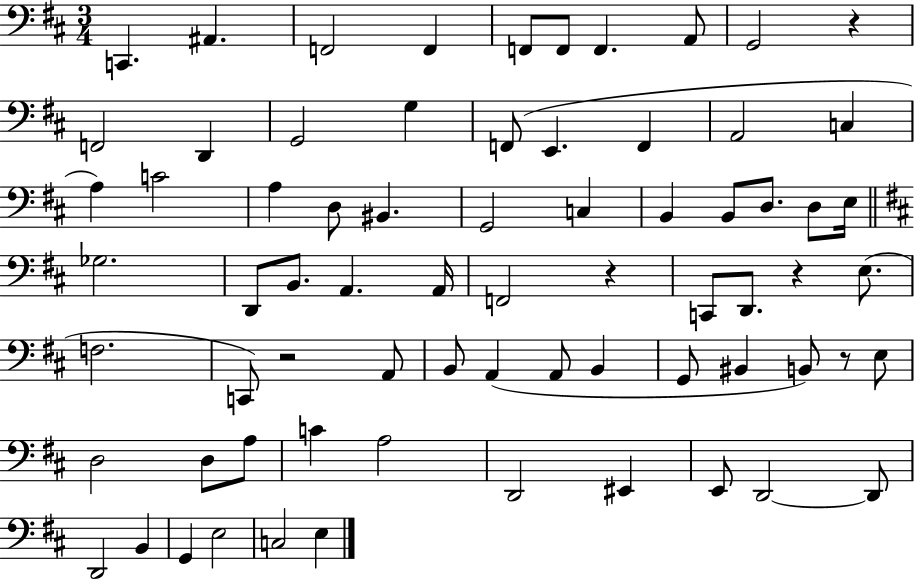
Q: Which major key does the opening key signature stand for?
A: D major